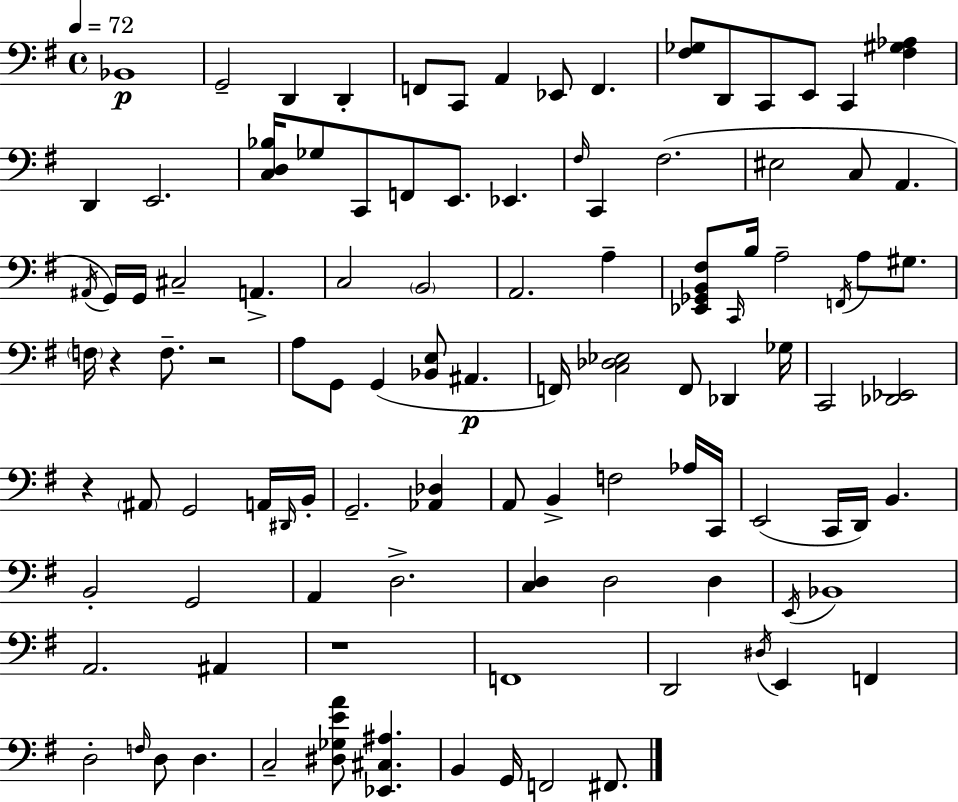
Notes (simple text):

Bb2/w G2/h D2/q D2/q F2/e C2/e A2/q Eb2/e F2/q. [F#3,Gb3]/e D2/e C2/e E2/e C2/q [F#3,G#3,Ab3]/q D2/q E2/h. [C3,D3,Bb3]/s Gb3/e C2/e F2/e E2/e. Eb2/q. {F#3/s} C2/q F#3/h. E#3/h C3/e A2/q. {A#2/s} G2/s G2/s C#3/h A2/q. C3/h B2/h A2/h. A3/q [Eb2,Gb2,B2,F#3]/e {C2/s} B3/s A3/h {F2/s} A3/e G#3/e. F3/s R/q F3/e. R/h A3/e G2/e G2/q [Bb2,E3]/e A#2/q. F2/s [C3,Db3,Eb3]/h F2/e Db2/q Gb3/s C2/h [Db2,Eb2]/h R/q A#2/e G2/h A2/s {D#2/s} B2/s G2/h. [Ab2,Db3]/q A2/e B2/q F3/h Ab3/s C2/s E2/h C2/s D2/s B2/q. B2/h G2/h A2/q D3/h. [C3,D3]/q D3/h D3/q {E2/s} Bb2/w A2/h. A#2/q R/w F2/w D2/h {D#3/s} E2/q F2/q D3/h {F3/s} D3/e D3/q. C3/h [D#3,Gb3,E4,A4]/e [Eb2,C#3,A#3]/q. B2/q G2/s F2/h F#2/e.